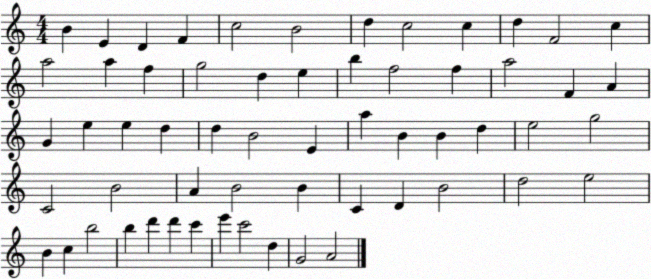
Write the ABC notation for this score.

X:1
T:
M:4/4
L:1/8
K:C
B2 E2 D2 F2 | c4 B4 | d2 c4 c2 | d2 F4 c2 |
a4 a2 f2 | g4 d2 e2 | b2 f4 f2 | a4 F2 A2 |
G2 e2 e2 d2 | d2 B4 E2 | a2 B2 B2 d2 | e4 g4 |
C4 B4 | A2 B4 B2 | C2 D2 B4 | d4 e4 |
B2 c2 b4 | b2 d'2 d'2 c'2 | e'2 c'4 d2 | G4 A4 |]